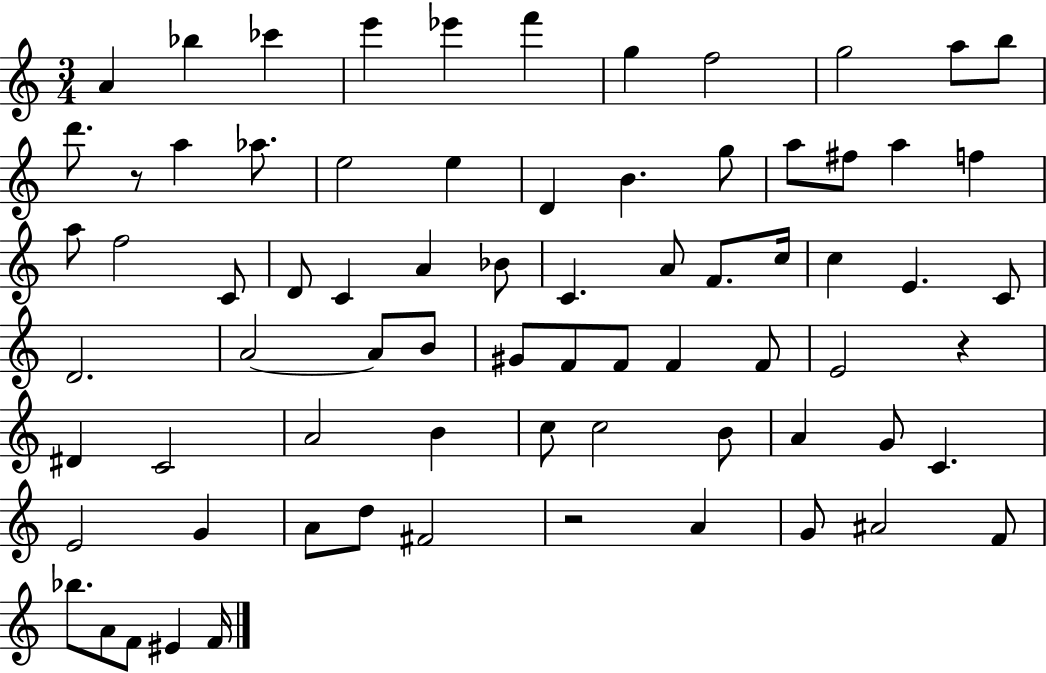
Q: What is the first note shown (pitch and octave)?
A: A4